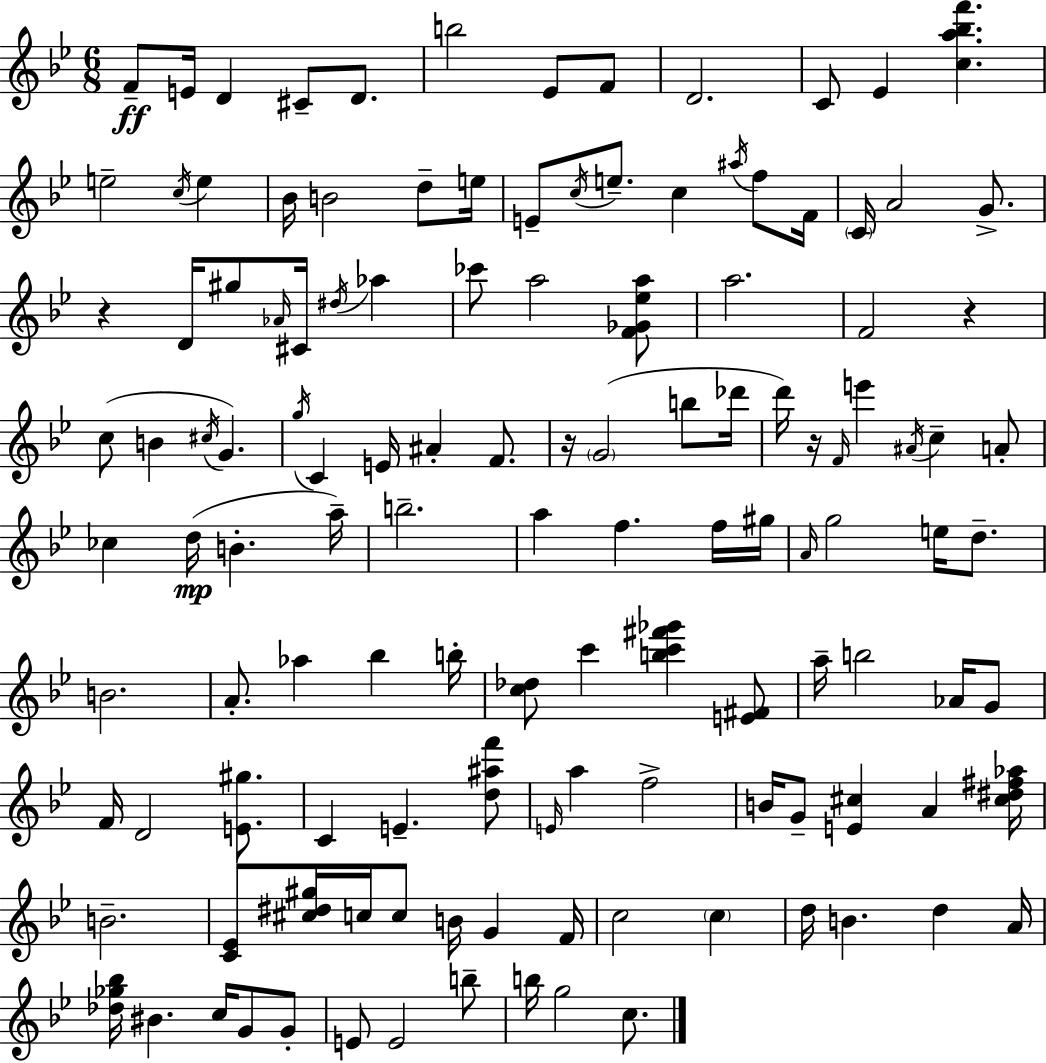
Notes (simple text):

F4/e E4/s D4/q C#4/e D4/e. B5/h Eb4/e F4/e D4/h. C4/e Eb4/q [C5,A5,Bb5,F6]/q. E5/h {C5/s} E5/q Bb4/s B4/h D5/e E5/s E4/e {C5/s} E5/e. C5/q {A#5/s} F5/e F4/s C4/s A4/h G4/e. R/q D4/s G#5/e {Ab4/s} C#4/s {D#5/s} Ab5/q Cb6/e A5/h [F4,Gb4,Eb5,A5]/e A5/h. F4/h R/q C5/e B4/q {C#5/s} G4/q. {G5/s} C4/q E4/s A#4/q F4/e. R/s G4/h B5/e Db6/s D6/s R/s {F4/s} E6/q {A#4/s} C5/q A4/e Cb5/q D5/s B4/q. A5/s B5/h. A5/q F5/q. F5/s G#5/s {A4/s} G5/h E5/s D5/e. B4/h. A4/e. Ab5/q Bb5/q B5/s [C5,Db5]/e C6/q [B5,C6,F#6,Gb6]/q [E4,F#4]/e A5/s B5/h Ab4/s G4/e F4/s D4/h [E4,G#5]/e. C4/q E4/q. [D5,A#5,F6]/e {E4/s} A5/q F5/h B4/s G4/e [E4,C#5]/q A4/q [C#5,D#5,F#5,Ab5]/s B4/h. [C4,Eb4]/e [C#5,D#5,G#5]/s C5/s C5/e B4/s G4/q F4/s C5/h C5/q D5/s B4/q. D5/q A4/s [Db5,Gb5,Bb5]/s B#4/q. C5/s G4/e G4/e E4/e E4/h B5/e B5/s G5/h C5/e.